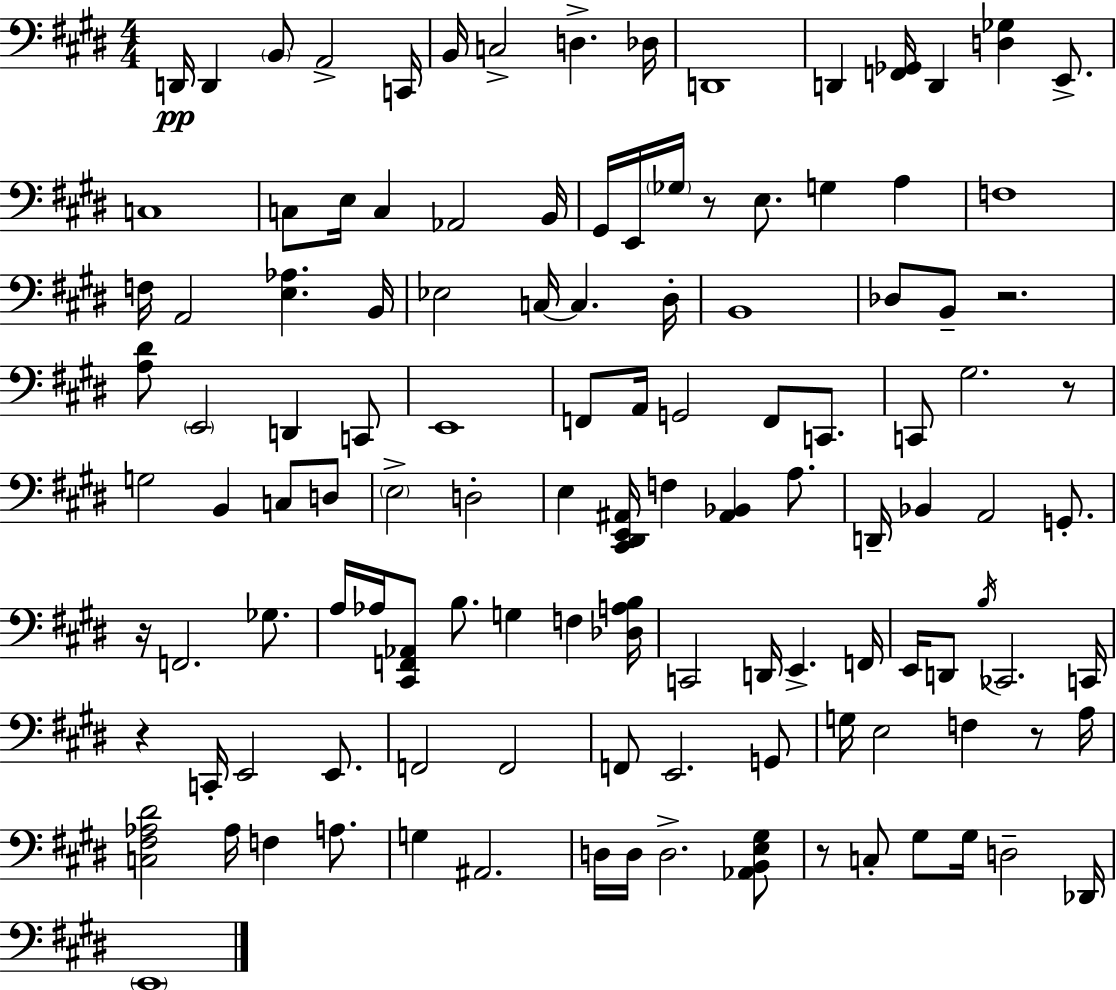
D2/s D2/q B2/e A2/h C2/s B2/s C3/h D3/q. Db3/s D2/w D2/q [F2,Gb2]/s D2/q [D3,Gb3]/q E2/e. C3/w C3/e E3/s C3/q Ab2/h B2/s G#2/s E2/s Gb3/s R/e E3/e. G3/q A3/q F3/w F3/s A2/h [E3,Ab3]/q. B2/s Eb3/h C3/s C3/q. D#3/s B2/w Db3/e B2/e R/h. [A3,D#4]/e E2/h D2/q C2/e E2/w F2/e A2/s G2/h F2/e C2/e. C2/e G#3/h. R/e G3/h B2/q C3/e D3/e E3/h D3/h E3/q [C#2,D#2,E2,A#2]/s F3/q [A#2,Bb2]/q A3/e. D2/s Bb2/q A2/h G2/e. R/s F2/h. Gb3/e. A3/s Ab3/s [C#2,F2,Ab2]/e B3/e. G3/q F3/q [Db3,A3,B3]/s C2/h D2/s E2/q. F2/s E2/s D2/e {B3/s} Cb2/h. C2/s R/q C2/s E2/h E2/e. F2/h F2/h F2/e E2/h. G2/e G3/s E3/h F3/q R/e A3/s [C3,F#3,Ab3,D#4]/h Ab3/s F3/q A3/e. G3/q A#2/h. D3/s D3/s D3/h. [Ab2,B2,E3,G#3]/e R/e C3/e G#3/e G#3/s D3/h Db2/s E2/w